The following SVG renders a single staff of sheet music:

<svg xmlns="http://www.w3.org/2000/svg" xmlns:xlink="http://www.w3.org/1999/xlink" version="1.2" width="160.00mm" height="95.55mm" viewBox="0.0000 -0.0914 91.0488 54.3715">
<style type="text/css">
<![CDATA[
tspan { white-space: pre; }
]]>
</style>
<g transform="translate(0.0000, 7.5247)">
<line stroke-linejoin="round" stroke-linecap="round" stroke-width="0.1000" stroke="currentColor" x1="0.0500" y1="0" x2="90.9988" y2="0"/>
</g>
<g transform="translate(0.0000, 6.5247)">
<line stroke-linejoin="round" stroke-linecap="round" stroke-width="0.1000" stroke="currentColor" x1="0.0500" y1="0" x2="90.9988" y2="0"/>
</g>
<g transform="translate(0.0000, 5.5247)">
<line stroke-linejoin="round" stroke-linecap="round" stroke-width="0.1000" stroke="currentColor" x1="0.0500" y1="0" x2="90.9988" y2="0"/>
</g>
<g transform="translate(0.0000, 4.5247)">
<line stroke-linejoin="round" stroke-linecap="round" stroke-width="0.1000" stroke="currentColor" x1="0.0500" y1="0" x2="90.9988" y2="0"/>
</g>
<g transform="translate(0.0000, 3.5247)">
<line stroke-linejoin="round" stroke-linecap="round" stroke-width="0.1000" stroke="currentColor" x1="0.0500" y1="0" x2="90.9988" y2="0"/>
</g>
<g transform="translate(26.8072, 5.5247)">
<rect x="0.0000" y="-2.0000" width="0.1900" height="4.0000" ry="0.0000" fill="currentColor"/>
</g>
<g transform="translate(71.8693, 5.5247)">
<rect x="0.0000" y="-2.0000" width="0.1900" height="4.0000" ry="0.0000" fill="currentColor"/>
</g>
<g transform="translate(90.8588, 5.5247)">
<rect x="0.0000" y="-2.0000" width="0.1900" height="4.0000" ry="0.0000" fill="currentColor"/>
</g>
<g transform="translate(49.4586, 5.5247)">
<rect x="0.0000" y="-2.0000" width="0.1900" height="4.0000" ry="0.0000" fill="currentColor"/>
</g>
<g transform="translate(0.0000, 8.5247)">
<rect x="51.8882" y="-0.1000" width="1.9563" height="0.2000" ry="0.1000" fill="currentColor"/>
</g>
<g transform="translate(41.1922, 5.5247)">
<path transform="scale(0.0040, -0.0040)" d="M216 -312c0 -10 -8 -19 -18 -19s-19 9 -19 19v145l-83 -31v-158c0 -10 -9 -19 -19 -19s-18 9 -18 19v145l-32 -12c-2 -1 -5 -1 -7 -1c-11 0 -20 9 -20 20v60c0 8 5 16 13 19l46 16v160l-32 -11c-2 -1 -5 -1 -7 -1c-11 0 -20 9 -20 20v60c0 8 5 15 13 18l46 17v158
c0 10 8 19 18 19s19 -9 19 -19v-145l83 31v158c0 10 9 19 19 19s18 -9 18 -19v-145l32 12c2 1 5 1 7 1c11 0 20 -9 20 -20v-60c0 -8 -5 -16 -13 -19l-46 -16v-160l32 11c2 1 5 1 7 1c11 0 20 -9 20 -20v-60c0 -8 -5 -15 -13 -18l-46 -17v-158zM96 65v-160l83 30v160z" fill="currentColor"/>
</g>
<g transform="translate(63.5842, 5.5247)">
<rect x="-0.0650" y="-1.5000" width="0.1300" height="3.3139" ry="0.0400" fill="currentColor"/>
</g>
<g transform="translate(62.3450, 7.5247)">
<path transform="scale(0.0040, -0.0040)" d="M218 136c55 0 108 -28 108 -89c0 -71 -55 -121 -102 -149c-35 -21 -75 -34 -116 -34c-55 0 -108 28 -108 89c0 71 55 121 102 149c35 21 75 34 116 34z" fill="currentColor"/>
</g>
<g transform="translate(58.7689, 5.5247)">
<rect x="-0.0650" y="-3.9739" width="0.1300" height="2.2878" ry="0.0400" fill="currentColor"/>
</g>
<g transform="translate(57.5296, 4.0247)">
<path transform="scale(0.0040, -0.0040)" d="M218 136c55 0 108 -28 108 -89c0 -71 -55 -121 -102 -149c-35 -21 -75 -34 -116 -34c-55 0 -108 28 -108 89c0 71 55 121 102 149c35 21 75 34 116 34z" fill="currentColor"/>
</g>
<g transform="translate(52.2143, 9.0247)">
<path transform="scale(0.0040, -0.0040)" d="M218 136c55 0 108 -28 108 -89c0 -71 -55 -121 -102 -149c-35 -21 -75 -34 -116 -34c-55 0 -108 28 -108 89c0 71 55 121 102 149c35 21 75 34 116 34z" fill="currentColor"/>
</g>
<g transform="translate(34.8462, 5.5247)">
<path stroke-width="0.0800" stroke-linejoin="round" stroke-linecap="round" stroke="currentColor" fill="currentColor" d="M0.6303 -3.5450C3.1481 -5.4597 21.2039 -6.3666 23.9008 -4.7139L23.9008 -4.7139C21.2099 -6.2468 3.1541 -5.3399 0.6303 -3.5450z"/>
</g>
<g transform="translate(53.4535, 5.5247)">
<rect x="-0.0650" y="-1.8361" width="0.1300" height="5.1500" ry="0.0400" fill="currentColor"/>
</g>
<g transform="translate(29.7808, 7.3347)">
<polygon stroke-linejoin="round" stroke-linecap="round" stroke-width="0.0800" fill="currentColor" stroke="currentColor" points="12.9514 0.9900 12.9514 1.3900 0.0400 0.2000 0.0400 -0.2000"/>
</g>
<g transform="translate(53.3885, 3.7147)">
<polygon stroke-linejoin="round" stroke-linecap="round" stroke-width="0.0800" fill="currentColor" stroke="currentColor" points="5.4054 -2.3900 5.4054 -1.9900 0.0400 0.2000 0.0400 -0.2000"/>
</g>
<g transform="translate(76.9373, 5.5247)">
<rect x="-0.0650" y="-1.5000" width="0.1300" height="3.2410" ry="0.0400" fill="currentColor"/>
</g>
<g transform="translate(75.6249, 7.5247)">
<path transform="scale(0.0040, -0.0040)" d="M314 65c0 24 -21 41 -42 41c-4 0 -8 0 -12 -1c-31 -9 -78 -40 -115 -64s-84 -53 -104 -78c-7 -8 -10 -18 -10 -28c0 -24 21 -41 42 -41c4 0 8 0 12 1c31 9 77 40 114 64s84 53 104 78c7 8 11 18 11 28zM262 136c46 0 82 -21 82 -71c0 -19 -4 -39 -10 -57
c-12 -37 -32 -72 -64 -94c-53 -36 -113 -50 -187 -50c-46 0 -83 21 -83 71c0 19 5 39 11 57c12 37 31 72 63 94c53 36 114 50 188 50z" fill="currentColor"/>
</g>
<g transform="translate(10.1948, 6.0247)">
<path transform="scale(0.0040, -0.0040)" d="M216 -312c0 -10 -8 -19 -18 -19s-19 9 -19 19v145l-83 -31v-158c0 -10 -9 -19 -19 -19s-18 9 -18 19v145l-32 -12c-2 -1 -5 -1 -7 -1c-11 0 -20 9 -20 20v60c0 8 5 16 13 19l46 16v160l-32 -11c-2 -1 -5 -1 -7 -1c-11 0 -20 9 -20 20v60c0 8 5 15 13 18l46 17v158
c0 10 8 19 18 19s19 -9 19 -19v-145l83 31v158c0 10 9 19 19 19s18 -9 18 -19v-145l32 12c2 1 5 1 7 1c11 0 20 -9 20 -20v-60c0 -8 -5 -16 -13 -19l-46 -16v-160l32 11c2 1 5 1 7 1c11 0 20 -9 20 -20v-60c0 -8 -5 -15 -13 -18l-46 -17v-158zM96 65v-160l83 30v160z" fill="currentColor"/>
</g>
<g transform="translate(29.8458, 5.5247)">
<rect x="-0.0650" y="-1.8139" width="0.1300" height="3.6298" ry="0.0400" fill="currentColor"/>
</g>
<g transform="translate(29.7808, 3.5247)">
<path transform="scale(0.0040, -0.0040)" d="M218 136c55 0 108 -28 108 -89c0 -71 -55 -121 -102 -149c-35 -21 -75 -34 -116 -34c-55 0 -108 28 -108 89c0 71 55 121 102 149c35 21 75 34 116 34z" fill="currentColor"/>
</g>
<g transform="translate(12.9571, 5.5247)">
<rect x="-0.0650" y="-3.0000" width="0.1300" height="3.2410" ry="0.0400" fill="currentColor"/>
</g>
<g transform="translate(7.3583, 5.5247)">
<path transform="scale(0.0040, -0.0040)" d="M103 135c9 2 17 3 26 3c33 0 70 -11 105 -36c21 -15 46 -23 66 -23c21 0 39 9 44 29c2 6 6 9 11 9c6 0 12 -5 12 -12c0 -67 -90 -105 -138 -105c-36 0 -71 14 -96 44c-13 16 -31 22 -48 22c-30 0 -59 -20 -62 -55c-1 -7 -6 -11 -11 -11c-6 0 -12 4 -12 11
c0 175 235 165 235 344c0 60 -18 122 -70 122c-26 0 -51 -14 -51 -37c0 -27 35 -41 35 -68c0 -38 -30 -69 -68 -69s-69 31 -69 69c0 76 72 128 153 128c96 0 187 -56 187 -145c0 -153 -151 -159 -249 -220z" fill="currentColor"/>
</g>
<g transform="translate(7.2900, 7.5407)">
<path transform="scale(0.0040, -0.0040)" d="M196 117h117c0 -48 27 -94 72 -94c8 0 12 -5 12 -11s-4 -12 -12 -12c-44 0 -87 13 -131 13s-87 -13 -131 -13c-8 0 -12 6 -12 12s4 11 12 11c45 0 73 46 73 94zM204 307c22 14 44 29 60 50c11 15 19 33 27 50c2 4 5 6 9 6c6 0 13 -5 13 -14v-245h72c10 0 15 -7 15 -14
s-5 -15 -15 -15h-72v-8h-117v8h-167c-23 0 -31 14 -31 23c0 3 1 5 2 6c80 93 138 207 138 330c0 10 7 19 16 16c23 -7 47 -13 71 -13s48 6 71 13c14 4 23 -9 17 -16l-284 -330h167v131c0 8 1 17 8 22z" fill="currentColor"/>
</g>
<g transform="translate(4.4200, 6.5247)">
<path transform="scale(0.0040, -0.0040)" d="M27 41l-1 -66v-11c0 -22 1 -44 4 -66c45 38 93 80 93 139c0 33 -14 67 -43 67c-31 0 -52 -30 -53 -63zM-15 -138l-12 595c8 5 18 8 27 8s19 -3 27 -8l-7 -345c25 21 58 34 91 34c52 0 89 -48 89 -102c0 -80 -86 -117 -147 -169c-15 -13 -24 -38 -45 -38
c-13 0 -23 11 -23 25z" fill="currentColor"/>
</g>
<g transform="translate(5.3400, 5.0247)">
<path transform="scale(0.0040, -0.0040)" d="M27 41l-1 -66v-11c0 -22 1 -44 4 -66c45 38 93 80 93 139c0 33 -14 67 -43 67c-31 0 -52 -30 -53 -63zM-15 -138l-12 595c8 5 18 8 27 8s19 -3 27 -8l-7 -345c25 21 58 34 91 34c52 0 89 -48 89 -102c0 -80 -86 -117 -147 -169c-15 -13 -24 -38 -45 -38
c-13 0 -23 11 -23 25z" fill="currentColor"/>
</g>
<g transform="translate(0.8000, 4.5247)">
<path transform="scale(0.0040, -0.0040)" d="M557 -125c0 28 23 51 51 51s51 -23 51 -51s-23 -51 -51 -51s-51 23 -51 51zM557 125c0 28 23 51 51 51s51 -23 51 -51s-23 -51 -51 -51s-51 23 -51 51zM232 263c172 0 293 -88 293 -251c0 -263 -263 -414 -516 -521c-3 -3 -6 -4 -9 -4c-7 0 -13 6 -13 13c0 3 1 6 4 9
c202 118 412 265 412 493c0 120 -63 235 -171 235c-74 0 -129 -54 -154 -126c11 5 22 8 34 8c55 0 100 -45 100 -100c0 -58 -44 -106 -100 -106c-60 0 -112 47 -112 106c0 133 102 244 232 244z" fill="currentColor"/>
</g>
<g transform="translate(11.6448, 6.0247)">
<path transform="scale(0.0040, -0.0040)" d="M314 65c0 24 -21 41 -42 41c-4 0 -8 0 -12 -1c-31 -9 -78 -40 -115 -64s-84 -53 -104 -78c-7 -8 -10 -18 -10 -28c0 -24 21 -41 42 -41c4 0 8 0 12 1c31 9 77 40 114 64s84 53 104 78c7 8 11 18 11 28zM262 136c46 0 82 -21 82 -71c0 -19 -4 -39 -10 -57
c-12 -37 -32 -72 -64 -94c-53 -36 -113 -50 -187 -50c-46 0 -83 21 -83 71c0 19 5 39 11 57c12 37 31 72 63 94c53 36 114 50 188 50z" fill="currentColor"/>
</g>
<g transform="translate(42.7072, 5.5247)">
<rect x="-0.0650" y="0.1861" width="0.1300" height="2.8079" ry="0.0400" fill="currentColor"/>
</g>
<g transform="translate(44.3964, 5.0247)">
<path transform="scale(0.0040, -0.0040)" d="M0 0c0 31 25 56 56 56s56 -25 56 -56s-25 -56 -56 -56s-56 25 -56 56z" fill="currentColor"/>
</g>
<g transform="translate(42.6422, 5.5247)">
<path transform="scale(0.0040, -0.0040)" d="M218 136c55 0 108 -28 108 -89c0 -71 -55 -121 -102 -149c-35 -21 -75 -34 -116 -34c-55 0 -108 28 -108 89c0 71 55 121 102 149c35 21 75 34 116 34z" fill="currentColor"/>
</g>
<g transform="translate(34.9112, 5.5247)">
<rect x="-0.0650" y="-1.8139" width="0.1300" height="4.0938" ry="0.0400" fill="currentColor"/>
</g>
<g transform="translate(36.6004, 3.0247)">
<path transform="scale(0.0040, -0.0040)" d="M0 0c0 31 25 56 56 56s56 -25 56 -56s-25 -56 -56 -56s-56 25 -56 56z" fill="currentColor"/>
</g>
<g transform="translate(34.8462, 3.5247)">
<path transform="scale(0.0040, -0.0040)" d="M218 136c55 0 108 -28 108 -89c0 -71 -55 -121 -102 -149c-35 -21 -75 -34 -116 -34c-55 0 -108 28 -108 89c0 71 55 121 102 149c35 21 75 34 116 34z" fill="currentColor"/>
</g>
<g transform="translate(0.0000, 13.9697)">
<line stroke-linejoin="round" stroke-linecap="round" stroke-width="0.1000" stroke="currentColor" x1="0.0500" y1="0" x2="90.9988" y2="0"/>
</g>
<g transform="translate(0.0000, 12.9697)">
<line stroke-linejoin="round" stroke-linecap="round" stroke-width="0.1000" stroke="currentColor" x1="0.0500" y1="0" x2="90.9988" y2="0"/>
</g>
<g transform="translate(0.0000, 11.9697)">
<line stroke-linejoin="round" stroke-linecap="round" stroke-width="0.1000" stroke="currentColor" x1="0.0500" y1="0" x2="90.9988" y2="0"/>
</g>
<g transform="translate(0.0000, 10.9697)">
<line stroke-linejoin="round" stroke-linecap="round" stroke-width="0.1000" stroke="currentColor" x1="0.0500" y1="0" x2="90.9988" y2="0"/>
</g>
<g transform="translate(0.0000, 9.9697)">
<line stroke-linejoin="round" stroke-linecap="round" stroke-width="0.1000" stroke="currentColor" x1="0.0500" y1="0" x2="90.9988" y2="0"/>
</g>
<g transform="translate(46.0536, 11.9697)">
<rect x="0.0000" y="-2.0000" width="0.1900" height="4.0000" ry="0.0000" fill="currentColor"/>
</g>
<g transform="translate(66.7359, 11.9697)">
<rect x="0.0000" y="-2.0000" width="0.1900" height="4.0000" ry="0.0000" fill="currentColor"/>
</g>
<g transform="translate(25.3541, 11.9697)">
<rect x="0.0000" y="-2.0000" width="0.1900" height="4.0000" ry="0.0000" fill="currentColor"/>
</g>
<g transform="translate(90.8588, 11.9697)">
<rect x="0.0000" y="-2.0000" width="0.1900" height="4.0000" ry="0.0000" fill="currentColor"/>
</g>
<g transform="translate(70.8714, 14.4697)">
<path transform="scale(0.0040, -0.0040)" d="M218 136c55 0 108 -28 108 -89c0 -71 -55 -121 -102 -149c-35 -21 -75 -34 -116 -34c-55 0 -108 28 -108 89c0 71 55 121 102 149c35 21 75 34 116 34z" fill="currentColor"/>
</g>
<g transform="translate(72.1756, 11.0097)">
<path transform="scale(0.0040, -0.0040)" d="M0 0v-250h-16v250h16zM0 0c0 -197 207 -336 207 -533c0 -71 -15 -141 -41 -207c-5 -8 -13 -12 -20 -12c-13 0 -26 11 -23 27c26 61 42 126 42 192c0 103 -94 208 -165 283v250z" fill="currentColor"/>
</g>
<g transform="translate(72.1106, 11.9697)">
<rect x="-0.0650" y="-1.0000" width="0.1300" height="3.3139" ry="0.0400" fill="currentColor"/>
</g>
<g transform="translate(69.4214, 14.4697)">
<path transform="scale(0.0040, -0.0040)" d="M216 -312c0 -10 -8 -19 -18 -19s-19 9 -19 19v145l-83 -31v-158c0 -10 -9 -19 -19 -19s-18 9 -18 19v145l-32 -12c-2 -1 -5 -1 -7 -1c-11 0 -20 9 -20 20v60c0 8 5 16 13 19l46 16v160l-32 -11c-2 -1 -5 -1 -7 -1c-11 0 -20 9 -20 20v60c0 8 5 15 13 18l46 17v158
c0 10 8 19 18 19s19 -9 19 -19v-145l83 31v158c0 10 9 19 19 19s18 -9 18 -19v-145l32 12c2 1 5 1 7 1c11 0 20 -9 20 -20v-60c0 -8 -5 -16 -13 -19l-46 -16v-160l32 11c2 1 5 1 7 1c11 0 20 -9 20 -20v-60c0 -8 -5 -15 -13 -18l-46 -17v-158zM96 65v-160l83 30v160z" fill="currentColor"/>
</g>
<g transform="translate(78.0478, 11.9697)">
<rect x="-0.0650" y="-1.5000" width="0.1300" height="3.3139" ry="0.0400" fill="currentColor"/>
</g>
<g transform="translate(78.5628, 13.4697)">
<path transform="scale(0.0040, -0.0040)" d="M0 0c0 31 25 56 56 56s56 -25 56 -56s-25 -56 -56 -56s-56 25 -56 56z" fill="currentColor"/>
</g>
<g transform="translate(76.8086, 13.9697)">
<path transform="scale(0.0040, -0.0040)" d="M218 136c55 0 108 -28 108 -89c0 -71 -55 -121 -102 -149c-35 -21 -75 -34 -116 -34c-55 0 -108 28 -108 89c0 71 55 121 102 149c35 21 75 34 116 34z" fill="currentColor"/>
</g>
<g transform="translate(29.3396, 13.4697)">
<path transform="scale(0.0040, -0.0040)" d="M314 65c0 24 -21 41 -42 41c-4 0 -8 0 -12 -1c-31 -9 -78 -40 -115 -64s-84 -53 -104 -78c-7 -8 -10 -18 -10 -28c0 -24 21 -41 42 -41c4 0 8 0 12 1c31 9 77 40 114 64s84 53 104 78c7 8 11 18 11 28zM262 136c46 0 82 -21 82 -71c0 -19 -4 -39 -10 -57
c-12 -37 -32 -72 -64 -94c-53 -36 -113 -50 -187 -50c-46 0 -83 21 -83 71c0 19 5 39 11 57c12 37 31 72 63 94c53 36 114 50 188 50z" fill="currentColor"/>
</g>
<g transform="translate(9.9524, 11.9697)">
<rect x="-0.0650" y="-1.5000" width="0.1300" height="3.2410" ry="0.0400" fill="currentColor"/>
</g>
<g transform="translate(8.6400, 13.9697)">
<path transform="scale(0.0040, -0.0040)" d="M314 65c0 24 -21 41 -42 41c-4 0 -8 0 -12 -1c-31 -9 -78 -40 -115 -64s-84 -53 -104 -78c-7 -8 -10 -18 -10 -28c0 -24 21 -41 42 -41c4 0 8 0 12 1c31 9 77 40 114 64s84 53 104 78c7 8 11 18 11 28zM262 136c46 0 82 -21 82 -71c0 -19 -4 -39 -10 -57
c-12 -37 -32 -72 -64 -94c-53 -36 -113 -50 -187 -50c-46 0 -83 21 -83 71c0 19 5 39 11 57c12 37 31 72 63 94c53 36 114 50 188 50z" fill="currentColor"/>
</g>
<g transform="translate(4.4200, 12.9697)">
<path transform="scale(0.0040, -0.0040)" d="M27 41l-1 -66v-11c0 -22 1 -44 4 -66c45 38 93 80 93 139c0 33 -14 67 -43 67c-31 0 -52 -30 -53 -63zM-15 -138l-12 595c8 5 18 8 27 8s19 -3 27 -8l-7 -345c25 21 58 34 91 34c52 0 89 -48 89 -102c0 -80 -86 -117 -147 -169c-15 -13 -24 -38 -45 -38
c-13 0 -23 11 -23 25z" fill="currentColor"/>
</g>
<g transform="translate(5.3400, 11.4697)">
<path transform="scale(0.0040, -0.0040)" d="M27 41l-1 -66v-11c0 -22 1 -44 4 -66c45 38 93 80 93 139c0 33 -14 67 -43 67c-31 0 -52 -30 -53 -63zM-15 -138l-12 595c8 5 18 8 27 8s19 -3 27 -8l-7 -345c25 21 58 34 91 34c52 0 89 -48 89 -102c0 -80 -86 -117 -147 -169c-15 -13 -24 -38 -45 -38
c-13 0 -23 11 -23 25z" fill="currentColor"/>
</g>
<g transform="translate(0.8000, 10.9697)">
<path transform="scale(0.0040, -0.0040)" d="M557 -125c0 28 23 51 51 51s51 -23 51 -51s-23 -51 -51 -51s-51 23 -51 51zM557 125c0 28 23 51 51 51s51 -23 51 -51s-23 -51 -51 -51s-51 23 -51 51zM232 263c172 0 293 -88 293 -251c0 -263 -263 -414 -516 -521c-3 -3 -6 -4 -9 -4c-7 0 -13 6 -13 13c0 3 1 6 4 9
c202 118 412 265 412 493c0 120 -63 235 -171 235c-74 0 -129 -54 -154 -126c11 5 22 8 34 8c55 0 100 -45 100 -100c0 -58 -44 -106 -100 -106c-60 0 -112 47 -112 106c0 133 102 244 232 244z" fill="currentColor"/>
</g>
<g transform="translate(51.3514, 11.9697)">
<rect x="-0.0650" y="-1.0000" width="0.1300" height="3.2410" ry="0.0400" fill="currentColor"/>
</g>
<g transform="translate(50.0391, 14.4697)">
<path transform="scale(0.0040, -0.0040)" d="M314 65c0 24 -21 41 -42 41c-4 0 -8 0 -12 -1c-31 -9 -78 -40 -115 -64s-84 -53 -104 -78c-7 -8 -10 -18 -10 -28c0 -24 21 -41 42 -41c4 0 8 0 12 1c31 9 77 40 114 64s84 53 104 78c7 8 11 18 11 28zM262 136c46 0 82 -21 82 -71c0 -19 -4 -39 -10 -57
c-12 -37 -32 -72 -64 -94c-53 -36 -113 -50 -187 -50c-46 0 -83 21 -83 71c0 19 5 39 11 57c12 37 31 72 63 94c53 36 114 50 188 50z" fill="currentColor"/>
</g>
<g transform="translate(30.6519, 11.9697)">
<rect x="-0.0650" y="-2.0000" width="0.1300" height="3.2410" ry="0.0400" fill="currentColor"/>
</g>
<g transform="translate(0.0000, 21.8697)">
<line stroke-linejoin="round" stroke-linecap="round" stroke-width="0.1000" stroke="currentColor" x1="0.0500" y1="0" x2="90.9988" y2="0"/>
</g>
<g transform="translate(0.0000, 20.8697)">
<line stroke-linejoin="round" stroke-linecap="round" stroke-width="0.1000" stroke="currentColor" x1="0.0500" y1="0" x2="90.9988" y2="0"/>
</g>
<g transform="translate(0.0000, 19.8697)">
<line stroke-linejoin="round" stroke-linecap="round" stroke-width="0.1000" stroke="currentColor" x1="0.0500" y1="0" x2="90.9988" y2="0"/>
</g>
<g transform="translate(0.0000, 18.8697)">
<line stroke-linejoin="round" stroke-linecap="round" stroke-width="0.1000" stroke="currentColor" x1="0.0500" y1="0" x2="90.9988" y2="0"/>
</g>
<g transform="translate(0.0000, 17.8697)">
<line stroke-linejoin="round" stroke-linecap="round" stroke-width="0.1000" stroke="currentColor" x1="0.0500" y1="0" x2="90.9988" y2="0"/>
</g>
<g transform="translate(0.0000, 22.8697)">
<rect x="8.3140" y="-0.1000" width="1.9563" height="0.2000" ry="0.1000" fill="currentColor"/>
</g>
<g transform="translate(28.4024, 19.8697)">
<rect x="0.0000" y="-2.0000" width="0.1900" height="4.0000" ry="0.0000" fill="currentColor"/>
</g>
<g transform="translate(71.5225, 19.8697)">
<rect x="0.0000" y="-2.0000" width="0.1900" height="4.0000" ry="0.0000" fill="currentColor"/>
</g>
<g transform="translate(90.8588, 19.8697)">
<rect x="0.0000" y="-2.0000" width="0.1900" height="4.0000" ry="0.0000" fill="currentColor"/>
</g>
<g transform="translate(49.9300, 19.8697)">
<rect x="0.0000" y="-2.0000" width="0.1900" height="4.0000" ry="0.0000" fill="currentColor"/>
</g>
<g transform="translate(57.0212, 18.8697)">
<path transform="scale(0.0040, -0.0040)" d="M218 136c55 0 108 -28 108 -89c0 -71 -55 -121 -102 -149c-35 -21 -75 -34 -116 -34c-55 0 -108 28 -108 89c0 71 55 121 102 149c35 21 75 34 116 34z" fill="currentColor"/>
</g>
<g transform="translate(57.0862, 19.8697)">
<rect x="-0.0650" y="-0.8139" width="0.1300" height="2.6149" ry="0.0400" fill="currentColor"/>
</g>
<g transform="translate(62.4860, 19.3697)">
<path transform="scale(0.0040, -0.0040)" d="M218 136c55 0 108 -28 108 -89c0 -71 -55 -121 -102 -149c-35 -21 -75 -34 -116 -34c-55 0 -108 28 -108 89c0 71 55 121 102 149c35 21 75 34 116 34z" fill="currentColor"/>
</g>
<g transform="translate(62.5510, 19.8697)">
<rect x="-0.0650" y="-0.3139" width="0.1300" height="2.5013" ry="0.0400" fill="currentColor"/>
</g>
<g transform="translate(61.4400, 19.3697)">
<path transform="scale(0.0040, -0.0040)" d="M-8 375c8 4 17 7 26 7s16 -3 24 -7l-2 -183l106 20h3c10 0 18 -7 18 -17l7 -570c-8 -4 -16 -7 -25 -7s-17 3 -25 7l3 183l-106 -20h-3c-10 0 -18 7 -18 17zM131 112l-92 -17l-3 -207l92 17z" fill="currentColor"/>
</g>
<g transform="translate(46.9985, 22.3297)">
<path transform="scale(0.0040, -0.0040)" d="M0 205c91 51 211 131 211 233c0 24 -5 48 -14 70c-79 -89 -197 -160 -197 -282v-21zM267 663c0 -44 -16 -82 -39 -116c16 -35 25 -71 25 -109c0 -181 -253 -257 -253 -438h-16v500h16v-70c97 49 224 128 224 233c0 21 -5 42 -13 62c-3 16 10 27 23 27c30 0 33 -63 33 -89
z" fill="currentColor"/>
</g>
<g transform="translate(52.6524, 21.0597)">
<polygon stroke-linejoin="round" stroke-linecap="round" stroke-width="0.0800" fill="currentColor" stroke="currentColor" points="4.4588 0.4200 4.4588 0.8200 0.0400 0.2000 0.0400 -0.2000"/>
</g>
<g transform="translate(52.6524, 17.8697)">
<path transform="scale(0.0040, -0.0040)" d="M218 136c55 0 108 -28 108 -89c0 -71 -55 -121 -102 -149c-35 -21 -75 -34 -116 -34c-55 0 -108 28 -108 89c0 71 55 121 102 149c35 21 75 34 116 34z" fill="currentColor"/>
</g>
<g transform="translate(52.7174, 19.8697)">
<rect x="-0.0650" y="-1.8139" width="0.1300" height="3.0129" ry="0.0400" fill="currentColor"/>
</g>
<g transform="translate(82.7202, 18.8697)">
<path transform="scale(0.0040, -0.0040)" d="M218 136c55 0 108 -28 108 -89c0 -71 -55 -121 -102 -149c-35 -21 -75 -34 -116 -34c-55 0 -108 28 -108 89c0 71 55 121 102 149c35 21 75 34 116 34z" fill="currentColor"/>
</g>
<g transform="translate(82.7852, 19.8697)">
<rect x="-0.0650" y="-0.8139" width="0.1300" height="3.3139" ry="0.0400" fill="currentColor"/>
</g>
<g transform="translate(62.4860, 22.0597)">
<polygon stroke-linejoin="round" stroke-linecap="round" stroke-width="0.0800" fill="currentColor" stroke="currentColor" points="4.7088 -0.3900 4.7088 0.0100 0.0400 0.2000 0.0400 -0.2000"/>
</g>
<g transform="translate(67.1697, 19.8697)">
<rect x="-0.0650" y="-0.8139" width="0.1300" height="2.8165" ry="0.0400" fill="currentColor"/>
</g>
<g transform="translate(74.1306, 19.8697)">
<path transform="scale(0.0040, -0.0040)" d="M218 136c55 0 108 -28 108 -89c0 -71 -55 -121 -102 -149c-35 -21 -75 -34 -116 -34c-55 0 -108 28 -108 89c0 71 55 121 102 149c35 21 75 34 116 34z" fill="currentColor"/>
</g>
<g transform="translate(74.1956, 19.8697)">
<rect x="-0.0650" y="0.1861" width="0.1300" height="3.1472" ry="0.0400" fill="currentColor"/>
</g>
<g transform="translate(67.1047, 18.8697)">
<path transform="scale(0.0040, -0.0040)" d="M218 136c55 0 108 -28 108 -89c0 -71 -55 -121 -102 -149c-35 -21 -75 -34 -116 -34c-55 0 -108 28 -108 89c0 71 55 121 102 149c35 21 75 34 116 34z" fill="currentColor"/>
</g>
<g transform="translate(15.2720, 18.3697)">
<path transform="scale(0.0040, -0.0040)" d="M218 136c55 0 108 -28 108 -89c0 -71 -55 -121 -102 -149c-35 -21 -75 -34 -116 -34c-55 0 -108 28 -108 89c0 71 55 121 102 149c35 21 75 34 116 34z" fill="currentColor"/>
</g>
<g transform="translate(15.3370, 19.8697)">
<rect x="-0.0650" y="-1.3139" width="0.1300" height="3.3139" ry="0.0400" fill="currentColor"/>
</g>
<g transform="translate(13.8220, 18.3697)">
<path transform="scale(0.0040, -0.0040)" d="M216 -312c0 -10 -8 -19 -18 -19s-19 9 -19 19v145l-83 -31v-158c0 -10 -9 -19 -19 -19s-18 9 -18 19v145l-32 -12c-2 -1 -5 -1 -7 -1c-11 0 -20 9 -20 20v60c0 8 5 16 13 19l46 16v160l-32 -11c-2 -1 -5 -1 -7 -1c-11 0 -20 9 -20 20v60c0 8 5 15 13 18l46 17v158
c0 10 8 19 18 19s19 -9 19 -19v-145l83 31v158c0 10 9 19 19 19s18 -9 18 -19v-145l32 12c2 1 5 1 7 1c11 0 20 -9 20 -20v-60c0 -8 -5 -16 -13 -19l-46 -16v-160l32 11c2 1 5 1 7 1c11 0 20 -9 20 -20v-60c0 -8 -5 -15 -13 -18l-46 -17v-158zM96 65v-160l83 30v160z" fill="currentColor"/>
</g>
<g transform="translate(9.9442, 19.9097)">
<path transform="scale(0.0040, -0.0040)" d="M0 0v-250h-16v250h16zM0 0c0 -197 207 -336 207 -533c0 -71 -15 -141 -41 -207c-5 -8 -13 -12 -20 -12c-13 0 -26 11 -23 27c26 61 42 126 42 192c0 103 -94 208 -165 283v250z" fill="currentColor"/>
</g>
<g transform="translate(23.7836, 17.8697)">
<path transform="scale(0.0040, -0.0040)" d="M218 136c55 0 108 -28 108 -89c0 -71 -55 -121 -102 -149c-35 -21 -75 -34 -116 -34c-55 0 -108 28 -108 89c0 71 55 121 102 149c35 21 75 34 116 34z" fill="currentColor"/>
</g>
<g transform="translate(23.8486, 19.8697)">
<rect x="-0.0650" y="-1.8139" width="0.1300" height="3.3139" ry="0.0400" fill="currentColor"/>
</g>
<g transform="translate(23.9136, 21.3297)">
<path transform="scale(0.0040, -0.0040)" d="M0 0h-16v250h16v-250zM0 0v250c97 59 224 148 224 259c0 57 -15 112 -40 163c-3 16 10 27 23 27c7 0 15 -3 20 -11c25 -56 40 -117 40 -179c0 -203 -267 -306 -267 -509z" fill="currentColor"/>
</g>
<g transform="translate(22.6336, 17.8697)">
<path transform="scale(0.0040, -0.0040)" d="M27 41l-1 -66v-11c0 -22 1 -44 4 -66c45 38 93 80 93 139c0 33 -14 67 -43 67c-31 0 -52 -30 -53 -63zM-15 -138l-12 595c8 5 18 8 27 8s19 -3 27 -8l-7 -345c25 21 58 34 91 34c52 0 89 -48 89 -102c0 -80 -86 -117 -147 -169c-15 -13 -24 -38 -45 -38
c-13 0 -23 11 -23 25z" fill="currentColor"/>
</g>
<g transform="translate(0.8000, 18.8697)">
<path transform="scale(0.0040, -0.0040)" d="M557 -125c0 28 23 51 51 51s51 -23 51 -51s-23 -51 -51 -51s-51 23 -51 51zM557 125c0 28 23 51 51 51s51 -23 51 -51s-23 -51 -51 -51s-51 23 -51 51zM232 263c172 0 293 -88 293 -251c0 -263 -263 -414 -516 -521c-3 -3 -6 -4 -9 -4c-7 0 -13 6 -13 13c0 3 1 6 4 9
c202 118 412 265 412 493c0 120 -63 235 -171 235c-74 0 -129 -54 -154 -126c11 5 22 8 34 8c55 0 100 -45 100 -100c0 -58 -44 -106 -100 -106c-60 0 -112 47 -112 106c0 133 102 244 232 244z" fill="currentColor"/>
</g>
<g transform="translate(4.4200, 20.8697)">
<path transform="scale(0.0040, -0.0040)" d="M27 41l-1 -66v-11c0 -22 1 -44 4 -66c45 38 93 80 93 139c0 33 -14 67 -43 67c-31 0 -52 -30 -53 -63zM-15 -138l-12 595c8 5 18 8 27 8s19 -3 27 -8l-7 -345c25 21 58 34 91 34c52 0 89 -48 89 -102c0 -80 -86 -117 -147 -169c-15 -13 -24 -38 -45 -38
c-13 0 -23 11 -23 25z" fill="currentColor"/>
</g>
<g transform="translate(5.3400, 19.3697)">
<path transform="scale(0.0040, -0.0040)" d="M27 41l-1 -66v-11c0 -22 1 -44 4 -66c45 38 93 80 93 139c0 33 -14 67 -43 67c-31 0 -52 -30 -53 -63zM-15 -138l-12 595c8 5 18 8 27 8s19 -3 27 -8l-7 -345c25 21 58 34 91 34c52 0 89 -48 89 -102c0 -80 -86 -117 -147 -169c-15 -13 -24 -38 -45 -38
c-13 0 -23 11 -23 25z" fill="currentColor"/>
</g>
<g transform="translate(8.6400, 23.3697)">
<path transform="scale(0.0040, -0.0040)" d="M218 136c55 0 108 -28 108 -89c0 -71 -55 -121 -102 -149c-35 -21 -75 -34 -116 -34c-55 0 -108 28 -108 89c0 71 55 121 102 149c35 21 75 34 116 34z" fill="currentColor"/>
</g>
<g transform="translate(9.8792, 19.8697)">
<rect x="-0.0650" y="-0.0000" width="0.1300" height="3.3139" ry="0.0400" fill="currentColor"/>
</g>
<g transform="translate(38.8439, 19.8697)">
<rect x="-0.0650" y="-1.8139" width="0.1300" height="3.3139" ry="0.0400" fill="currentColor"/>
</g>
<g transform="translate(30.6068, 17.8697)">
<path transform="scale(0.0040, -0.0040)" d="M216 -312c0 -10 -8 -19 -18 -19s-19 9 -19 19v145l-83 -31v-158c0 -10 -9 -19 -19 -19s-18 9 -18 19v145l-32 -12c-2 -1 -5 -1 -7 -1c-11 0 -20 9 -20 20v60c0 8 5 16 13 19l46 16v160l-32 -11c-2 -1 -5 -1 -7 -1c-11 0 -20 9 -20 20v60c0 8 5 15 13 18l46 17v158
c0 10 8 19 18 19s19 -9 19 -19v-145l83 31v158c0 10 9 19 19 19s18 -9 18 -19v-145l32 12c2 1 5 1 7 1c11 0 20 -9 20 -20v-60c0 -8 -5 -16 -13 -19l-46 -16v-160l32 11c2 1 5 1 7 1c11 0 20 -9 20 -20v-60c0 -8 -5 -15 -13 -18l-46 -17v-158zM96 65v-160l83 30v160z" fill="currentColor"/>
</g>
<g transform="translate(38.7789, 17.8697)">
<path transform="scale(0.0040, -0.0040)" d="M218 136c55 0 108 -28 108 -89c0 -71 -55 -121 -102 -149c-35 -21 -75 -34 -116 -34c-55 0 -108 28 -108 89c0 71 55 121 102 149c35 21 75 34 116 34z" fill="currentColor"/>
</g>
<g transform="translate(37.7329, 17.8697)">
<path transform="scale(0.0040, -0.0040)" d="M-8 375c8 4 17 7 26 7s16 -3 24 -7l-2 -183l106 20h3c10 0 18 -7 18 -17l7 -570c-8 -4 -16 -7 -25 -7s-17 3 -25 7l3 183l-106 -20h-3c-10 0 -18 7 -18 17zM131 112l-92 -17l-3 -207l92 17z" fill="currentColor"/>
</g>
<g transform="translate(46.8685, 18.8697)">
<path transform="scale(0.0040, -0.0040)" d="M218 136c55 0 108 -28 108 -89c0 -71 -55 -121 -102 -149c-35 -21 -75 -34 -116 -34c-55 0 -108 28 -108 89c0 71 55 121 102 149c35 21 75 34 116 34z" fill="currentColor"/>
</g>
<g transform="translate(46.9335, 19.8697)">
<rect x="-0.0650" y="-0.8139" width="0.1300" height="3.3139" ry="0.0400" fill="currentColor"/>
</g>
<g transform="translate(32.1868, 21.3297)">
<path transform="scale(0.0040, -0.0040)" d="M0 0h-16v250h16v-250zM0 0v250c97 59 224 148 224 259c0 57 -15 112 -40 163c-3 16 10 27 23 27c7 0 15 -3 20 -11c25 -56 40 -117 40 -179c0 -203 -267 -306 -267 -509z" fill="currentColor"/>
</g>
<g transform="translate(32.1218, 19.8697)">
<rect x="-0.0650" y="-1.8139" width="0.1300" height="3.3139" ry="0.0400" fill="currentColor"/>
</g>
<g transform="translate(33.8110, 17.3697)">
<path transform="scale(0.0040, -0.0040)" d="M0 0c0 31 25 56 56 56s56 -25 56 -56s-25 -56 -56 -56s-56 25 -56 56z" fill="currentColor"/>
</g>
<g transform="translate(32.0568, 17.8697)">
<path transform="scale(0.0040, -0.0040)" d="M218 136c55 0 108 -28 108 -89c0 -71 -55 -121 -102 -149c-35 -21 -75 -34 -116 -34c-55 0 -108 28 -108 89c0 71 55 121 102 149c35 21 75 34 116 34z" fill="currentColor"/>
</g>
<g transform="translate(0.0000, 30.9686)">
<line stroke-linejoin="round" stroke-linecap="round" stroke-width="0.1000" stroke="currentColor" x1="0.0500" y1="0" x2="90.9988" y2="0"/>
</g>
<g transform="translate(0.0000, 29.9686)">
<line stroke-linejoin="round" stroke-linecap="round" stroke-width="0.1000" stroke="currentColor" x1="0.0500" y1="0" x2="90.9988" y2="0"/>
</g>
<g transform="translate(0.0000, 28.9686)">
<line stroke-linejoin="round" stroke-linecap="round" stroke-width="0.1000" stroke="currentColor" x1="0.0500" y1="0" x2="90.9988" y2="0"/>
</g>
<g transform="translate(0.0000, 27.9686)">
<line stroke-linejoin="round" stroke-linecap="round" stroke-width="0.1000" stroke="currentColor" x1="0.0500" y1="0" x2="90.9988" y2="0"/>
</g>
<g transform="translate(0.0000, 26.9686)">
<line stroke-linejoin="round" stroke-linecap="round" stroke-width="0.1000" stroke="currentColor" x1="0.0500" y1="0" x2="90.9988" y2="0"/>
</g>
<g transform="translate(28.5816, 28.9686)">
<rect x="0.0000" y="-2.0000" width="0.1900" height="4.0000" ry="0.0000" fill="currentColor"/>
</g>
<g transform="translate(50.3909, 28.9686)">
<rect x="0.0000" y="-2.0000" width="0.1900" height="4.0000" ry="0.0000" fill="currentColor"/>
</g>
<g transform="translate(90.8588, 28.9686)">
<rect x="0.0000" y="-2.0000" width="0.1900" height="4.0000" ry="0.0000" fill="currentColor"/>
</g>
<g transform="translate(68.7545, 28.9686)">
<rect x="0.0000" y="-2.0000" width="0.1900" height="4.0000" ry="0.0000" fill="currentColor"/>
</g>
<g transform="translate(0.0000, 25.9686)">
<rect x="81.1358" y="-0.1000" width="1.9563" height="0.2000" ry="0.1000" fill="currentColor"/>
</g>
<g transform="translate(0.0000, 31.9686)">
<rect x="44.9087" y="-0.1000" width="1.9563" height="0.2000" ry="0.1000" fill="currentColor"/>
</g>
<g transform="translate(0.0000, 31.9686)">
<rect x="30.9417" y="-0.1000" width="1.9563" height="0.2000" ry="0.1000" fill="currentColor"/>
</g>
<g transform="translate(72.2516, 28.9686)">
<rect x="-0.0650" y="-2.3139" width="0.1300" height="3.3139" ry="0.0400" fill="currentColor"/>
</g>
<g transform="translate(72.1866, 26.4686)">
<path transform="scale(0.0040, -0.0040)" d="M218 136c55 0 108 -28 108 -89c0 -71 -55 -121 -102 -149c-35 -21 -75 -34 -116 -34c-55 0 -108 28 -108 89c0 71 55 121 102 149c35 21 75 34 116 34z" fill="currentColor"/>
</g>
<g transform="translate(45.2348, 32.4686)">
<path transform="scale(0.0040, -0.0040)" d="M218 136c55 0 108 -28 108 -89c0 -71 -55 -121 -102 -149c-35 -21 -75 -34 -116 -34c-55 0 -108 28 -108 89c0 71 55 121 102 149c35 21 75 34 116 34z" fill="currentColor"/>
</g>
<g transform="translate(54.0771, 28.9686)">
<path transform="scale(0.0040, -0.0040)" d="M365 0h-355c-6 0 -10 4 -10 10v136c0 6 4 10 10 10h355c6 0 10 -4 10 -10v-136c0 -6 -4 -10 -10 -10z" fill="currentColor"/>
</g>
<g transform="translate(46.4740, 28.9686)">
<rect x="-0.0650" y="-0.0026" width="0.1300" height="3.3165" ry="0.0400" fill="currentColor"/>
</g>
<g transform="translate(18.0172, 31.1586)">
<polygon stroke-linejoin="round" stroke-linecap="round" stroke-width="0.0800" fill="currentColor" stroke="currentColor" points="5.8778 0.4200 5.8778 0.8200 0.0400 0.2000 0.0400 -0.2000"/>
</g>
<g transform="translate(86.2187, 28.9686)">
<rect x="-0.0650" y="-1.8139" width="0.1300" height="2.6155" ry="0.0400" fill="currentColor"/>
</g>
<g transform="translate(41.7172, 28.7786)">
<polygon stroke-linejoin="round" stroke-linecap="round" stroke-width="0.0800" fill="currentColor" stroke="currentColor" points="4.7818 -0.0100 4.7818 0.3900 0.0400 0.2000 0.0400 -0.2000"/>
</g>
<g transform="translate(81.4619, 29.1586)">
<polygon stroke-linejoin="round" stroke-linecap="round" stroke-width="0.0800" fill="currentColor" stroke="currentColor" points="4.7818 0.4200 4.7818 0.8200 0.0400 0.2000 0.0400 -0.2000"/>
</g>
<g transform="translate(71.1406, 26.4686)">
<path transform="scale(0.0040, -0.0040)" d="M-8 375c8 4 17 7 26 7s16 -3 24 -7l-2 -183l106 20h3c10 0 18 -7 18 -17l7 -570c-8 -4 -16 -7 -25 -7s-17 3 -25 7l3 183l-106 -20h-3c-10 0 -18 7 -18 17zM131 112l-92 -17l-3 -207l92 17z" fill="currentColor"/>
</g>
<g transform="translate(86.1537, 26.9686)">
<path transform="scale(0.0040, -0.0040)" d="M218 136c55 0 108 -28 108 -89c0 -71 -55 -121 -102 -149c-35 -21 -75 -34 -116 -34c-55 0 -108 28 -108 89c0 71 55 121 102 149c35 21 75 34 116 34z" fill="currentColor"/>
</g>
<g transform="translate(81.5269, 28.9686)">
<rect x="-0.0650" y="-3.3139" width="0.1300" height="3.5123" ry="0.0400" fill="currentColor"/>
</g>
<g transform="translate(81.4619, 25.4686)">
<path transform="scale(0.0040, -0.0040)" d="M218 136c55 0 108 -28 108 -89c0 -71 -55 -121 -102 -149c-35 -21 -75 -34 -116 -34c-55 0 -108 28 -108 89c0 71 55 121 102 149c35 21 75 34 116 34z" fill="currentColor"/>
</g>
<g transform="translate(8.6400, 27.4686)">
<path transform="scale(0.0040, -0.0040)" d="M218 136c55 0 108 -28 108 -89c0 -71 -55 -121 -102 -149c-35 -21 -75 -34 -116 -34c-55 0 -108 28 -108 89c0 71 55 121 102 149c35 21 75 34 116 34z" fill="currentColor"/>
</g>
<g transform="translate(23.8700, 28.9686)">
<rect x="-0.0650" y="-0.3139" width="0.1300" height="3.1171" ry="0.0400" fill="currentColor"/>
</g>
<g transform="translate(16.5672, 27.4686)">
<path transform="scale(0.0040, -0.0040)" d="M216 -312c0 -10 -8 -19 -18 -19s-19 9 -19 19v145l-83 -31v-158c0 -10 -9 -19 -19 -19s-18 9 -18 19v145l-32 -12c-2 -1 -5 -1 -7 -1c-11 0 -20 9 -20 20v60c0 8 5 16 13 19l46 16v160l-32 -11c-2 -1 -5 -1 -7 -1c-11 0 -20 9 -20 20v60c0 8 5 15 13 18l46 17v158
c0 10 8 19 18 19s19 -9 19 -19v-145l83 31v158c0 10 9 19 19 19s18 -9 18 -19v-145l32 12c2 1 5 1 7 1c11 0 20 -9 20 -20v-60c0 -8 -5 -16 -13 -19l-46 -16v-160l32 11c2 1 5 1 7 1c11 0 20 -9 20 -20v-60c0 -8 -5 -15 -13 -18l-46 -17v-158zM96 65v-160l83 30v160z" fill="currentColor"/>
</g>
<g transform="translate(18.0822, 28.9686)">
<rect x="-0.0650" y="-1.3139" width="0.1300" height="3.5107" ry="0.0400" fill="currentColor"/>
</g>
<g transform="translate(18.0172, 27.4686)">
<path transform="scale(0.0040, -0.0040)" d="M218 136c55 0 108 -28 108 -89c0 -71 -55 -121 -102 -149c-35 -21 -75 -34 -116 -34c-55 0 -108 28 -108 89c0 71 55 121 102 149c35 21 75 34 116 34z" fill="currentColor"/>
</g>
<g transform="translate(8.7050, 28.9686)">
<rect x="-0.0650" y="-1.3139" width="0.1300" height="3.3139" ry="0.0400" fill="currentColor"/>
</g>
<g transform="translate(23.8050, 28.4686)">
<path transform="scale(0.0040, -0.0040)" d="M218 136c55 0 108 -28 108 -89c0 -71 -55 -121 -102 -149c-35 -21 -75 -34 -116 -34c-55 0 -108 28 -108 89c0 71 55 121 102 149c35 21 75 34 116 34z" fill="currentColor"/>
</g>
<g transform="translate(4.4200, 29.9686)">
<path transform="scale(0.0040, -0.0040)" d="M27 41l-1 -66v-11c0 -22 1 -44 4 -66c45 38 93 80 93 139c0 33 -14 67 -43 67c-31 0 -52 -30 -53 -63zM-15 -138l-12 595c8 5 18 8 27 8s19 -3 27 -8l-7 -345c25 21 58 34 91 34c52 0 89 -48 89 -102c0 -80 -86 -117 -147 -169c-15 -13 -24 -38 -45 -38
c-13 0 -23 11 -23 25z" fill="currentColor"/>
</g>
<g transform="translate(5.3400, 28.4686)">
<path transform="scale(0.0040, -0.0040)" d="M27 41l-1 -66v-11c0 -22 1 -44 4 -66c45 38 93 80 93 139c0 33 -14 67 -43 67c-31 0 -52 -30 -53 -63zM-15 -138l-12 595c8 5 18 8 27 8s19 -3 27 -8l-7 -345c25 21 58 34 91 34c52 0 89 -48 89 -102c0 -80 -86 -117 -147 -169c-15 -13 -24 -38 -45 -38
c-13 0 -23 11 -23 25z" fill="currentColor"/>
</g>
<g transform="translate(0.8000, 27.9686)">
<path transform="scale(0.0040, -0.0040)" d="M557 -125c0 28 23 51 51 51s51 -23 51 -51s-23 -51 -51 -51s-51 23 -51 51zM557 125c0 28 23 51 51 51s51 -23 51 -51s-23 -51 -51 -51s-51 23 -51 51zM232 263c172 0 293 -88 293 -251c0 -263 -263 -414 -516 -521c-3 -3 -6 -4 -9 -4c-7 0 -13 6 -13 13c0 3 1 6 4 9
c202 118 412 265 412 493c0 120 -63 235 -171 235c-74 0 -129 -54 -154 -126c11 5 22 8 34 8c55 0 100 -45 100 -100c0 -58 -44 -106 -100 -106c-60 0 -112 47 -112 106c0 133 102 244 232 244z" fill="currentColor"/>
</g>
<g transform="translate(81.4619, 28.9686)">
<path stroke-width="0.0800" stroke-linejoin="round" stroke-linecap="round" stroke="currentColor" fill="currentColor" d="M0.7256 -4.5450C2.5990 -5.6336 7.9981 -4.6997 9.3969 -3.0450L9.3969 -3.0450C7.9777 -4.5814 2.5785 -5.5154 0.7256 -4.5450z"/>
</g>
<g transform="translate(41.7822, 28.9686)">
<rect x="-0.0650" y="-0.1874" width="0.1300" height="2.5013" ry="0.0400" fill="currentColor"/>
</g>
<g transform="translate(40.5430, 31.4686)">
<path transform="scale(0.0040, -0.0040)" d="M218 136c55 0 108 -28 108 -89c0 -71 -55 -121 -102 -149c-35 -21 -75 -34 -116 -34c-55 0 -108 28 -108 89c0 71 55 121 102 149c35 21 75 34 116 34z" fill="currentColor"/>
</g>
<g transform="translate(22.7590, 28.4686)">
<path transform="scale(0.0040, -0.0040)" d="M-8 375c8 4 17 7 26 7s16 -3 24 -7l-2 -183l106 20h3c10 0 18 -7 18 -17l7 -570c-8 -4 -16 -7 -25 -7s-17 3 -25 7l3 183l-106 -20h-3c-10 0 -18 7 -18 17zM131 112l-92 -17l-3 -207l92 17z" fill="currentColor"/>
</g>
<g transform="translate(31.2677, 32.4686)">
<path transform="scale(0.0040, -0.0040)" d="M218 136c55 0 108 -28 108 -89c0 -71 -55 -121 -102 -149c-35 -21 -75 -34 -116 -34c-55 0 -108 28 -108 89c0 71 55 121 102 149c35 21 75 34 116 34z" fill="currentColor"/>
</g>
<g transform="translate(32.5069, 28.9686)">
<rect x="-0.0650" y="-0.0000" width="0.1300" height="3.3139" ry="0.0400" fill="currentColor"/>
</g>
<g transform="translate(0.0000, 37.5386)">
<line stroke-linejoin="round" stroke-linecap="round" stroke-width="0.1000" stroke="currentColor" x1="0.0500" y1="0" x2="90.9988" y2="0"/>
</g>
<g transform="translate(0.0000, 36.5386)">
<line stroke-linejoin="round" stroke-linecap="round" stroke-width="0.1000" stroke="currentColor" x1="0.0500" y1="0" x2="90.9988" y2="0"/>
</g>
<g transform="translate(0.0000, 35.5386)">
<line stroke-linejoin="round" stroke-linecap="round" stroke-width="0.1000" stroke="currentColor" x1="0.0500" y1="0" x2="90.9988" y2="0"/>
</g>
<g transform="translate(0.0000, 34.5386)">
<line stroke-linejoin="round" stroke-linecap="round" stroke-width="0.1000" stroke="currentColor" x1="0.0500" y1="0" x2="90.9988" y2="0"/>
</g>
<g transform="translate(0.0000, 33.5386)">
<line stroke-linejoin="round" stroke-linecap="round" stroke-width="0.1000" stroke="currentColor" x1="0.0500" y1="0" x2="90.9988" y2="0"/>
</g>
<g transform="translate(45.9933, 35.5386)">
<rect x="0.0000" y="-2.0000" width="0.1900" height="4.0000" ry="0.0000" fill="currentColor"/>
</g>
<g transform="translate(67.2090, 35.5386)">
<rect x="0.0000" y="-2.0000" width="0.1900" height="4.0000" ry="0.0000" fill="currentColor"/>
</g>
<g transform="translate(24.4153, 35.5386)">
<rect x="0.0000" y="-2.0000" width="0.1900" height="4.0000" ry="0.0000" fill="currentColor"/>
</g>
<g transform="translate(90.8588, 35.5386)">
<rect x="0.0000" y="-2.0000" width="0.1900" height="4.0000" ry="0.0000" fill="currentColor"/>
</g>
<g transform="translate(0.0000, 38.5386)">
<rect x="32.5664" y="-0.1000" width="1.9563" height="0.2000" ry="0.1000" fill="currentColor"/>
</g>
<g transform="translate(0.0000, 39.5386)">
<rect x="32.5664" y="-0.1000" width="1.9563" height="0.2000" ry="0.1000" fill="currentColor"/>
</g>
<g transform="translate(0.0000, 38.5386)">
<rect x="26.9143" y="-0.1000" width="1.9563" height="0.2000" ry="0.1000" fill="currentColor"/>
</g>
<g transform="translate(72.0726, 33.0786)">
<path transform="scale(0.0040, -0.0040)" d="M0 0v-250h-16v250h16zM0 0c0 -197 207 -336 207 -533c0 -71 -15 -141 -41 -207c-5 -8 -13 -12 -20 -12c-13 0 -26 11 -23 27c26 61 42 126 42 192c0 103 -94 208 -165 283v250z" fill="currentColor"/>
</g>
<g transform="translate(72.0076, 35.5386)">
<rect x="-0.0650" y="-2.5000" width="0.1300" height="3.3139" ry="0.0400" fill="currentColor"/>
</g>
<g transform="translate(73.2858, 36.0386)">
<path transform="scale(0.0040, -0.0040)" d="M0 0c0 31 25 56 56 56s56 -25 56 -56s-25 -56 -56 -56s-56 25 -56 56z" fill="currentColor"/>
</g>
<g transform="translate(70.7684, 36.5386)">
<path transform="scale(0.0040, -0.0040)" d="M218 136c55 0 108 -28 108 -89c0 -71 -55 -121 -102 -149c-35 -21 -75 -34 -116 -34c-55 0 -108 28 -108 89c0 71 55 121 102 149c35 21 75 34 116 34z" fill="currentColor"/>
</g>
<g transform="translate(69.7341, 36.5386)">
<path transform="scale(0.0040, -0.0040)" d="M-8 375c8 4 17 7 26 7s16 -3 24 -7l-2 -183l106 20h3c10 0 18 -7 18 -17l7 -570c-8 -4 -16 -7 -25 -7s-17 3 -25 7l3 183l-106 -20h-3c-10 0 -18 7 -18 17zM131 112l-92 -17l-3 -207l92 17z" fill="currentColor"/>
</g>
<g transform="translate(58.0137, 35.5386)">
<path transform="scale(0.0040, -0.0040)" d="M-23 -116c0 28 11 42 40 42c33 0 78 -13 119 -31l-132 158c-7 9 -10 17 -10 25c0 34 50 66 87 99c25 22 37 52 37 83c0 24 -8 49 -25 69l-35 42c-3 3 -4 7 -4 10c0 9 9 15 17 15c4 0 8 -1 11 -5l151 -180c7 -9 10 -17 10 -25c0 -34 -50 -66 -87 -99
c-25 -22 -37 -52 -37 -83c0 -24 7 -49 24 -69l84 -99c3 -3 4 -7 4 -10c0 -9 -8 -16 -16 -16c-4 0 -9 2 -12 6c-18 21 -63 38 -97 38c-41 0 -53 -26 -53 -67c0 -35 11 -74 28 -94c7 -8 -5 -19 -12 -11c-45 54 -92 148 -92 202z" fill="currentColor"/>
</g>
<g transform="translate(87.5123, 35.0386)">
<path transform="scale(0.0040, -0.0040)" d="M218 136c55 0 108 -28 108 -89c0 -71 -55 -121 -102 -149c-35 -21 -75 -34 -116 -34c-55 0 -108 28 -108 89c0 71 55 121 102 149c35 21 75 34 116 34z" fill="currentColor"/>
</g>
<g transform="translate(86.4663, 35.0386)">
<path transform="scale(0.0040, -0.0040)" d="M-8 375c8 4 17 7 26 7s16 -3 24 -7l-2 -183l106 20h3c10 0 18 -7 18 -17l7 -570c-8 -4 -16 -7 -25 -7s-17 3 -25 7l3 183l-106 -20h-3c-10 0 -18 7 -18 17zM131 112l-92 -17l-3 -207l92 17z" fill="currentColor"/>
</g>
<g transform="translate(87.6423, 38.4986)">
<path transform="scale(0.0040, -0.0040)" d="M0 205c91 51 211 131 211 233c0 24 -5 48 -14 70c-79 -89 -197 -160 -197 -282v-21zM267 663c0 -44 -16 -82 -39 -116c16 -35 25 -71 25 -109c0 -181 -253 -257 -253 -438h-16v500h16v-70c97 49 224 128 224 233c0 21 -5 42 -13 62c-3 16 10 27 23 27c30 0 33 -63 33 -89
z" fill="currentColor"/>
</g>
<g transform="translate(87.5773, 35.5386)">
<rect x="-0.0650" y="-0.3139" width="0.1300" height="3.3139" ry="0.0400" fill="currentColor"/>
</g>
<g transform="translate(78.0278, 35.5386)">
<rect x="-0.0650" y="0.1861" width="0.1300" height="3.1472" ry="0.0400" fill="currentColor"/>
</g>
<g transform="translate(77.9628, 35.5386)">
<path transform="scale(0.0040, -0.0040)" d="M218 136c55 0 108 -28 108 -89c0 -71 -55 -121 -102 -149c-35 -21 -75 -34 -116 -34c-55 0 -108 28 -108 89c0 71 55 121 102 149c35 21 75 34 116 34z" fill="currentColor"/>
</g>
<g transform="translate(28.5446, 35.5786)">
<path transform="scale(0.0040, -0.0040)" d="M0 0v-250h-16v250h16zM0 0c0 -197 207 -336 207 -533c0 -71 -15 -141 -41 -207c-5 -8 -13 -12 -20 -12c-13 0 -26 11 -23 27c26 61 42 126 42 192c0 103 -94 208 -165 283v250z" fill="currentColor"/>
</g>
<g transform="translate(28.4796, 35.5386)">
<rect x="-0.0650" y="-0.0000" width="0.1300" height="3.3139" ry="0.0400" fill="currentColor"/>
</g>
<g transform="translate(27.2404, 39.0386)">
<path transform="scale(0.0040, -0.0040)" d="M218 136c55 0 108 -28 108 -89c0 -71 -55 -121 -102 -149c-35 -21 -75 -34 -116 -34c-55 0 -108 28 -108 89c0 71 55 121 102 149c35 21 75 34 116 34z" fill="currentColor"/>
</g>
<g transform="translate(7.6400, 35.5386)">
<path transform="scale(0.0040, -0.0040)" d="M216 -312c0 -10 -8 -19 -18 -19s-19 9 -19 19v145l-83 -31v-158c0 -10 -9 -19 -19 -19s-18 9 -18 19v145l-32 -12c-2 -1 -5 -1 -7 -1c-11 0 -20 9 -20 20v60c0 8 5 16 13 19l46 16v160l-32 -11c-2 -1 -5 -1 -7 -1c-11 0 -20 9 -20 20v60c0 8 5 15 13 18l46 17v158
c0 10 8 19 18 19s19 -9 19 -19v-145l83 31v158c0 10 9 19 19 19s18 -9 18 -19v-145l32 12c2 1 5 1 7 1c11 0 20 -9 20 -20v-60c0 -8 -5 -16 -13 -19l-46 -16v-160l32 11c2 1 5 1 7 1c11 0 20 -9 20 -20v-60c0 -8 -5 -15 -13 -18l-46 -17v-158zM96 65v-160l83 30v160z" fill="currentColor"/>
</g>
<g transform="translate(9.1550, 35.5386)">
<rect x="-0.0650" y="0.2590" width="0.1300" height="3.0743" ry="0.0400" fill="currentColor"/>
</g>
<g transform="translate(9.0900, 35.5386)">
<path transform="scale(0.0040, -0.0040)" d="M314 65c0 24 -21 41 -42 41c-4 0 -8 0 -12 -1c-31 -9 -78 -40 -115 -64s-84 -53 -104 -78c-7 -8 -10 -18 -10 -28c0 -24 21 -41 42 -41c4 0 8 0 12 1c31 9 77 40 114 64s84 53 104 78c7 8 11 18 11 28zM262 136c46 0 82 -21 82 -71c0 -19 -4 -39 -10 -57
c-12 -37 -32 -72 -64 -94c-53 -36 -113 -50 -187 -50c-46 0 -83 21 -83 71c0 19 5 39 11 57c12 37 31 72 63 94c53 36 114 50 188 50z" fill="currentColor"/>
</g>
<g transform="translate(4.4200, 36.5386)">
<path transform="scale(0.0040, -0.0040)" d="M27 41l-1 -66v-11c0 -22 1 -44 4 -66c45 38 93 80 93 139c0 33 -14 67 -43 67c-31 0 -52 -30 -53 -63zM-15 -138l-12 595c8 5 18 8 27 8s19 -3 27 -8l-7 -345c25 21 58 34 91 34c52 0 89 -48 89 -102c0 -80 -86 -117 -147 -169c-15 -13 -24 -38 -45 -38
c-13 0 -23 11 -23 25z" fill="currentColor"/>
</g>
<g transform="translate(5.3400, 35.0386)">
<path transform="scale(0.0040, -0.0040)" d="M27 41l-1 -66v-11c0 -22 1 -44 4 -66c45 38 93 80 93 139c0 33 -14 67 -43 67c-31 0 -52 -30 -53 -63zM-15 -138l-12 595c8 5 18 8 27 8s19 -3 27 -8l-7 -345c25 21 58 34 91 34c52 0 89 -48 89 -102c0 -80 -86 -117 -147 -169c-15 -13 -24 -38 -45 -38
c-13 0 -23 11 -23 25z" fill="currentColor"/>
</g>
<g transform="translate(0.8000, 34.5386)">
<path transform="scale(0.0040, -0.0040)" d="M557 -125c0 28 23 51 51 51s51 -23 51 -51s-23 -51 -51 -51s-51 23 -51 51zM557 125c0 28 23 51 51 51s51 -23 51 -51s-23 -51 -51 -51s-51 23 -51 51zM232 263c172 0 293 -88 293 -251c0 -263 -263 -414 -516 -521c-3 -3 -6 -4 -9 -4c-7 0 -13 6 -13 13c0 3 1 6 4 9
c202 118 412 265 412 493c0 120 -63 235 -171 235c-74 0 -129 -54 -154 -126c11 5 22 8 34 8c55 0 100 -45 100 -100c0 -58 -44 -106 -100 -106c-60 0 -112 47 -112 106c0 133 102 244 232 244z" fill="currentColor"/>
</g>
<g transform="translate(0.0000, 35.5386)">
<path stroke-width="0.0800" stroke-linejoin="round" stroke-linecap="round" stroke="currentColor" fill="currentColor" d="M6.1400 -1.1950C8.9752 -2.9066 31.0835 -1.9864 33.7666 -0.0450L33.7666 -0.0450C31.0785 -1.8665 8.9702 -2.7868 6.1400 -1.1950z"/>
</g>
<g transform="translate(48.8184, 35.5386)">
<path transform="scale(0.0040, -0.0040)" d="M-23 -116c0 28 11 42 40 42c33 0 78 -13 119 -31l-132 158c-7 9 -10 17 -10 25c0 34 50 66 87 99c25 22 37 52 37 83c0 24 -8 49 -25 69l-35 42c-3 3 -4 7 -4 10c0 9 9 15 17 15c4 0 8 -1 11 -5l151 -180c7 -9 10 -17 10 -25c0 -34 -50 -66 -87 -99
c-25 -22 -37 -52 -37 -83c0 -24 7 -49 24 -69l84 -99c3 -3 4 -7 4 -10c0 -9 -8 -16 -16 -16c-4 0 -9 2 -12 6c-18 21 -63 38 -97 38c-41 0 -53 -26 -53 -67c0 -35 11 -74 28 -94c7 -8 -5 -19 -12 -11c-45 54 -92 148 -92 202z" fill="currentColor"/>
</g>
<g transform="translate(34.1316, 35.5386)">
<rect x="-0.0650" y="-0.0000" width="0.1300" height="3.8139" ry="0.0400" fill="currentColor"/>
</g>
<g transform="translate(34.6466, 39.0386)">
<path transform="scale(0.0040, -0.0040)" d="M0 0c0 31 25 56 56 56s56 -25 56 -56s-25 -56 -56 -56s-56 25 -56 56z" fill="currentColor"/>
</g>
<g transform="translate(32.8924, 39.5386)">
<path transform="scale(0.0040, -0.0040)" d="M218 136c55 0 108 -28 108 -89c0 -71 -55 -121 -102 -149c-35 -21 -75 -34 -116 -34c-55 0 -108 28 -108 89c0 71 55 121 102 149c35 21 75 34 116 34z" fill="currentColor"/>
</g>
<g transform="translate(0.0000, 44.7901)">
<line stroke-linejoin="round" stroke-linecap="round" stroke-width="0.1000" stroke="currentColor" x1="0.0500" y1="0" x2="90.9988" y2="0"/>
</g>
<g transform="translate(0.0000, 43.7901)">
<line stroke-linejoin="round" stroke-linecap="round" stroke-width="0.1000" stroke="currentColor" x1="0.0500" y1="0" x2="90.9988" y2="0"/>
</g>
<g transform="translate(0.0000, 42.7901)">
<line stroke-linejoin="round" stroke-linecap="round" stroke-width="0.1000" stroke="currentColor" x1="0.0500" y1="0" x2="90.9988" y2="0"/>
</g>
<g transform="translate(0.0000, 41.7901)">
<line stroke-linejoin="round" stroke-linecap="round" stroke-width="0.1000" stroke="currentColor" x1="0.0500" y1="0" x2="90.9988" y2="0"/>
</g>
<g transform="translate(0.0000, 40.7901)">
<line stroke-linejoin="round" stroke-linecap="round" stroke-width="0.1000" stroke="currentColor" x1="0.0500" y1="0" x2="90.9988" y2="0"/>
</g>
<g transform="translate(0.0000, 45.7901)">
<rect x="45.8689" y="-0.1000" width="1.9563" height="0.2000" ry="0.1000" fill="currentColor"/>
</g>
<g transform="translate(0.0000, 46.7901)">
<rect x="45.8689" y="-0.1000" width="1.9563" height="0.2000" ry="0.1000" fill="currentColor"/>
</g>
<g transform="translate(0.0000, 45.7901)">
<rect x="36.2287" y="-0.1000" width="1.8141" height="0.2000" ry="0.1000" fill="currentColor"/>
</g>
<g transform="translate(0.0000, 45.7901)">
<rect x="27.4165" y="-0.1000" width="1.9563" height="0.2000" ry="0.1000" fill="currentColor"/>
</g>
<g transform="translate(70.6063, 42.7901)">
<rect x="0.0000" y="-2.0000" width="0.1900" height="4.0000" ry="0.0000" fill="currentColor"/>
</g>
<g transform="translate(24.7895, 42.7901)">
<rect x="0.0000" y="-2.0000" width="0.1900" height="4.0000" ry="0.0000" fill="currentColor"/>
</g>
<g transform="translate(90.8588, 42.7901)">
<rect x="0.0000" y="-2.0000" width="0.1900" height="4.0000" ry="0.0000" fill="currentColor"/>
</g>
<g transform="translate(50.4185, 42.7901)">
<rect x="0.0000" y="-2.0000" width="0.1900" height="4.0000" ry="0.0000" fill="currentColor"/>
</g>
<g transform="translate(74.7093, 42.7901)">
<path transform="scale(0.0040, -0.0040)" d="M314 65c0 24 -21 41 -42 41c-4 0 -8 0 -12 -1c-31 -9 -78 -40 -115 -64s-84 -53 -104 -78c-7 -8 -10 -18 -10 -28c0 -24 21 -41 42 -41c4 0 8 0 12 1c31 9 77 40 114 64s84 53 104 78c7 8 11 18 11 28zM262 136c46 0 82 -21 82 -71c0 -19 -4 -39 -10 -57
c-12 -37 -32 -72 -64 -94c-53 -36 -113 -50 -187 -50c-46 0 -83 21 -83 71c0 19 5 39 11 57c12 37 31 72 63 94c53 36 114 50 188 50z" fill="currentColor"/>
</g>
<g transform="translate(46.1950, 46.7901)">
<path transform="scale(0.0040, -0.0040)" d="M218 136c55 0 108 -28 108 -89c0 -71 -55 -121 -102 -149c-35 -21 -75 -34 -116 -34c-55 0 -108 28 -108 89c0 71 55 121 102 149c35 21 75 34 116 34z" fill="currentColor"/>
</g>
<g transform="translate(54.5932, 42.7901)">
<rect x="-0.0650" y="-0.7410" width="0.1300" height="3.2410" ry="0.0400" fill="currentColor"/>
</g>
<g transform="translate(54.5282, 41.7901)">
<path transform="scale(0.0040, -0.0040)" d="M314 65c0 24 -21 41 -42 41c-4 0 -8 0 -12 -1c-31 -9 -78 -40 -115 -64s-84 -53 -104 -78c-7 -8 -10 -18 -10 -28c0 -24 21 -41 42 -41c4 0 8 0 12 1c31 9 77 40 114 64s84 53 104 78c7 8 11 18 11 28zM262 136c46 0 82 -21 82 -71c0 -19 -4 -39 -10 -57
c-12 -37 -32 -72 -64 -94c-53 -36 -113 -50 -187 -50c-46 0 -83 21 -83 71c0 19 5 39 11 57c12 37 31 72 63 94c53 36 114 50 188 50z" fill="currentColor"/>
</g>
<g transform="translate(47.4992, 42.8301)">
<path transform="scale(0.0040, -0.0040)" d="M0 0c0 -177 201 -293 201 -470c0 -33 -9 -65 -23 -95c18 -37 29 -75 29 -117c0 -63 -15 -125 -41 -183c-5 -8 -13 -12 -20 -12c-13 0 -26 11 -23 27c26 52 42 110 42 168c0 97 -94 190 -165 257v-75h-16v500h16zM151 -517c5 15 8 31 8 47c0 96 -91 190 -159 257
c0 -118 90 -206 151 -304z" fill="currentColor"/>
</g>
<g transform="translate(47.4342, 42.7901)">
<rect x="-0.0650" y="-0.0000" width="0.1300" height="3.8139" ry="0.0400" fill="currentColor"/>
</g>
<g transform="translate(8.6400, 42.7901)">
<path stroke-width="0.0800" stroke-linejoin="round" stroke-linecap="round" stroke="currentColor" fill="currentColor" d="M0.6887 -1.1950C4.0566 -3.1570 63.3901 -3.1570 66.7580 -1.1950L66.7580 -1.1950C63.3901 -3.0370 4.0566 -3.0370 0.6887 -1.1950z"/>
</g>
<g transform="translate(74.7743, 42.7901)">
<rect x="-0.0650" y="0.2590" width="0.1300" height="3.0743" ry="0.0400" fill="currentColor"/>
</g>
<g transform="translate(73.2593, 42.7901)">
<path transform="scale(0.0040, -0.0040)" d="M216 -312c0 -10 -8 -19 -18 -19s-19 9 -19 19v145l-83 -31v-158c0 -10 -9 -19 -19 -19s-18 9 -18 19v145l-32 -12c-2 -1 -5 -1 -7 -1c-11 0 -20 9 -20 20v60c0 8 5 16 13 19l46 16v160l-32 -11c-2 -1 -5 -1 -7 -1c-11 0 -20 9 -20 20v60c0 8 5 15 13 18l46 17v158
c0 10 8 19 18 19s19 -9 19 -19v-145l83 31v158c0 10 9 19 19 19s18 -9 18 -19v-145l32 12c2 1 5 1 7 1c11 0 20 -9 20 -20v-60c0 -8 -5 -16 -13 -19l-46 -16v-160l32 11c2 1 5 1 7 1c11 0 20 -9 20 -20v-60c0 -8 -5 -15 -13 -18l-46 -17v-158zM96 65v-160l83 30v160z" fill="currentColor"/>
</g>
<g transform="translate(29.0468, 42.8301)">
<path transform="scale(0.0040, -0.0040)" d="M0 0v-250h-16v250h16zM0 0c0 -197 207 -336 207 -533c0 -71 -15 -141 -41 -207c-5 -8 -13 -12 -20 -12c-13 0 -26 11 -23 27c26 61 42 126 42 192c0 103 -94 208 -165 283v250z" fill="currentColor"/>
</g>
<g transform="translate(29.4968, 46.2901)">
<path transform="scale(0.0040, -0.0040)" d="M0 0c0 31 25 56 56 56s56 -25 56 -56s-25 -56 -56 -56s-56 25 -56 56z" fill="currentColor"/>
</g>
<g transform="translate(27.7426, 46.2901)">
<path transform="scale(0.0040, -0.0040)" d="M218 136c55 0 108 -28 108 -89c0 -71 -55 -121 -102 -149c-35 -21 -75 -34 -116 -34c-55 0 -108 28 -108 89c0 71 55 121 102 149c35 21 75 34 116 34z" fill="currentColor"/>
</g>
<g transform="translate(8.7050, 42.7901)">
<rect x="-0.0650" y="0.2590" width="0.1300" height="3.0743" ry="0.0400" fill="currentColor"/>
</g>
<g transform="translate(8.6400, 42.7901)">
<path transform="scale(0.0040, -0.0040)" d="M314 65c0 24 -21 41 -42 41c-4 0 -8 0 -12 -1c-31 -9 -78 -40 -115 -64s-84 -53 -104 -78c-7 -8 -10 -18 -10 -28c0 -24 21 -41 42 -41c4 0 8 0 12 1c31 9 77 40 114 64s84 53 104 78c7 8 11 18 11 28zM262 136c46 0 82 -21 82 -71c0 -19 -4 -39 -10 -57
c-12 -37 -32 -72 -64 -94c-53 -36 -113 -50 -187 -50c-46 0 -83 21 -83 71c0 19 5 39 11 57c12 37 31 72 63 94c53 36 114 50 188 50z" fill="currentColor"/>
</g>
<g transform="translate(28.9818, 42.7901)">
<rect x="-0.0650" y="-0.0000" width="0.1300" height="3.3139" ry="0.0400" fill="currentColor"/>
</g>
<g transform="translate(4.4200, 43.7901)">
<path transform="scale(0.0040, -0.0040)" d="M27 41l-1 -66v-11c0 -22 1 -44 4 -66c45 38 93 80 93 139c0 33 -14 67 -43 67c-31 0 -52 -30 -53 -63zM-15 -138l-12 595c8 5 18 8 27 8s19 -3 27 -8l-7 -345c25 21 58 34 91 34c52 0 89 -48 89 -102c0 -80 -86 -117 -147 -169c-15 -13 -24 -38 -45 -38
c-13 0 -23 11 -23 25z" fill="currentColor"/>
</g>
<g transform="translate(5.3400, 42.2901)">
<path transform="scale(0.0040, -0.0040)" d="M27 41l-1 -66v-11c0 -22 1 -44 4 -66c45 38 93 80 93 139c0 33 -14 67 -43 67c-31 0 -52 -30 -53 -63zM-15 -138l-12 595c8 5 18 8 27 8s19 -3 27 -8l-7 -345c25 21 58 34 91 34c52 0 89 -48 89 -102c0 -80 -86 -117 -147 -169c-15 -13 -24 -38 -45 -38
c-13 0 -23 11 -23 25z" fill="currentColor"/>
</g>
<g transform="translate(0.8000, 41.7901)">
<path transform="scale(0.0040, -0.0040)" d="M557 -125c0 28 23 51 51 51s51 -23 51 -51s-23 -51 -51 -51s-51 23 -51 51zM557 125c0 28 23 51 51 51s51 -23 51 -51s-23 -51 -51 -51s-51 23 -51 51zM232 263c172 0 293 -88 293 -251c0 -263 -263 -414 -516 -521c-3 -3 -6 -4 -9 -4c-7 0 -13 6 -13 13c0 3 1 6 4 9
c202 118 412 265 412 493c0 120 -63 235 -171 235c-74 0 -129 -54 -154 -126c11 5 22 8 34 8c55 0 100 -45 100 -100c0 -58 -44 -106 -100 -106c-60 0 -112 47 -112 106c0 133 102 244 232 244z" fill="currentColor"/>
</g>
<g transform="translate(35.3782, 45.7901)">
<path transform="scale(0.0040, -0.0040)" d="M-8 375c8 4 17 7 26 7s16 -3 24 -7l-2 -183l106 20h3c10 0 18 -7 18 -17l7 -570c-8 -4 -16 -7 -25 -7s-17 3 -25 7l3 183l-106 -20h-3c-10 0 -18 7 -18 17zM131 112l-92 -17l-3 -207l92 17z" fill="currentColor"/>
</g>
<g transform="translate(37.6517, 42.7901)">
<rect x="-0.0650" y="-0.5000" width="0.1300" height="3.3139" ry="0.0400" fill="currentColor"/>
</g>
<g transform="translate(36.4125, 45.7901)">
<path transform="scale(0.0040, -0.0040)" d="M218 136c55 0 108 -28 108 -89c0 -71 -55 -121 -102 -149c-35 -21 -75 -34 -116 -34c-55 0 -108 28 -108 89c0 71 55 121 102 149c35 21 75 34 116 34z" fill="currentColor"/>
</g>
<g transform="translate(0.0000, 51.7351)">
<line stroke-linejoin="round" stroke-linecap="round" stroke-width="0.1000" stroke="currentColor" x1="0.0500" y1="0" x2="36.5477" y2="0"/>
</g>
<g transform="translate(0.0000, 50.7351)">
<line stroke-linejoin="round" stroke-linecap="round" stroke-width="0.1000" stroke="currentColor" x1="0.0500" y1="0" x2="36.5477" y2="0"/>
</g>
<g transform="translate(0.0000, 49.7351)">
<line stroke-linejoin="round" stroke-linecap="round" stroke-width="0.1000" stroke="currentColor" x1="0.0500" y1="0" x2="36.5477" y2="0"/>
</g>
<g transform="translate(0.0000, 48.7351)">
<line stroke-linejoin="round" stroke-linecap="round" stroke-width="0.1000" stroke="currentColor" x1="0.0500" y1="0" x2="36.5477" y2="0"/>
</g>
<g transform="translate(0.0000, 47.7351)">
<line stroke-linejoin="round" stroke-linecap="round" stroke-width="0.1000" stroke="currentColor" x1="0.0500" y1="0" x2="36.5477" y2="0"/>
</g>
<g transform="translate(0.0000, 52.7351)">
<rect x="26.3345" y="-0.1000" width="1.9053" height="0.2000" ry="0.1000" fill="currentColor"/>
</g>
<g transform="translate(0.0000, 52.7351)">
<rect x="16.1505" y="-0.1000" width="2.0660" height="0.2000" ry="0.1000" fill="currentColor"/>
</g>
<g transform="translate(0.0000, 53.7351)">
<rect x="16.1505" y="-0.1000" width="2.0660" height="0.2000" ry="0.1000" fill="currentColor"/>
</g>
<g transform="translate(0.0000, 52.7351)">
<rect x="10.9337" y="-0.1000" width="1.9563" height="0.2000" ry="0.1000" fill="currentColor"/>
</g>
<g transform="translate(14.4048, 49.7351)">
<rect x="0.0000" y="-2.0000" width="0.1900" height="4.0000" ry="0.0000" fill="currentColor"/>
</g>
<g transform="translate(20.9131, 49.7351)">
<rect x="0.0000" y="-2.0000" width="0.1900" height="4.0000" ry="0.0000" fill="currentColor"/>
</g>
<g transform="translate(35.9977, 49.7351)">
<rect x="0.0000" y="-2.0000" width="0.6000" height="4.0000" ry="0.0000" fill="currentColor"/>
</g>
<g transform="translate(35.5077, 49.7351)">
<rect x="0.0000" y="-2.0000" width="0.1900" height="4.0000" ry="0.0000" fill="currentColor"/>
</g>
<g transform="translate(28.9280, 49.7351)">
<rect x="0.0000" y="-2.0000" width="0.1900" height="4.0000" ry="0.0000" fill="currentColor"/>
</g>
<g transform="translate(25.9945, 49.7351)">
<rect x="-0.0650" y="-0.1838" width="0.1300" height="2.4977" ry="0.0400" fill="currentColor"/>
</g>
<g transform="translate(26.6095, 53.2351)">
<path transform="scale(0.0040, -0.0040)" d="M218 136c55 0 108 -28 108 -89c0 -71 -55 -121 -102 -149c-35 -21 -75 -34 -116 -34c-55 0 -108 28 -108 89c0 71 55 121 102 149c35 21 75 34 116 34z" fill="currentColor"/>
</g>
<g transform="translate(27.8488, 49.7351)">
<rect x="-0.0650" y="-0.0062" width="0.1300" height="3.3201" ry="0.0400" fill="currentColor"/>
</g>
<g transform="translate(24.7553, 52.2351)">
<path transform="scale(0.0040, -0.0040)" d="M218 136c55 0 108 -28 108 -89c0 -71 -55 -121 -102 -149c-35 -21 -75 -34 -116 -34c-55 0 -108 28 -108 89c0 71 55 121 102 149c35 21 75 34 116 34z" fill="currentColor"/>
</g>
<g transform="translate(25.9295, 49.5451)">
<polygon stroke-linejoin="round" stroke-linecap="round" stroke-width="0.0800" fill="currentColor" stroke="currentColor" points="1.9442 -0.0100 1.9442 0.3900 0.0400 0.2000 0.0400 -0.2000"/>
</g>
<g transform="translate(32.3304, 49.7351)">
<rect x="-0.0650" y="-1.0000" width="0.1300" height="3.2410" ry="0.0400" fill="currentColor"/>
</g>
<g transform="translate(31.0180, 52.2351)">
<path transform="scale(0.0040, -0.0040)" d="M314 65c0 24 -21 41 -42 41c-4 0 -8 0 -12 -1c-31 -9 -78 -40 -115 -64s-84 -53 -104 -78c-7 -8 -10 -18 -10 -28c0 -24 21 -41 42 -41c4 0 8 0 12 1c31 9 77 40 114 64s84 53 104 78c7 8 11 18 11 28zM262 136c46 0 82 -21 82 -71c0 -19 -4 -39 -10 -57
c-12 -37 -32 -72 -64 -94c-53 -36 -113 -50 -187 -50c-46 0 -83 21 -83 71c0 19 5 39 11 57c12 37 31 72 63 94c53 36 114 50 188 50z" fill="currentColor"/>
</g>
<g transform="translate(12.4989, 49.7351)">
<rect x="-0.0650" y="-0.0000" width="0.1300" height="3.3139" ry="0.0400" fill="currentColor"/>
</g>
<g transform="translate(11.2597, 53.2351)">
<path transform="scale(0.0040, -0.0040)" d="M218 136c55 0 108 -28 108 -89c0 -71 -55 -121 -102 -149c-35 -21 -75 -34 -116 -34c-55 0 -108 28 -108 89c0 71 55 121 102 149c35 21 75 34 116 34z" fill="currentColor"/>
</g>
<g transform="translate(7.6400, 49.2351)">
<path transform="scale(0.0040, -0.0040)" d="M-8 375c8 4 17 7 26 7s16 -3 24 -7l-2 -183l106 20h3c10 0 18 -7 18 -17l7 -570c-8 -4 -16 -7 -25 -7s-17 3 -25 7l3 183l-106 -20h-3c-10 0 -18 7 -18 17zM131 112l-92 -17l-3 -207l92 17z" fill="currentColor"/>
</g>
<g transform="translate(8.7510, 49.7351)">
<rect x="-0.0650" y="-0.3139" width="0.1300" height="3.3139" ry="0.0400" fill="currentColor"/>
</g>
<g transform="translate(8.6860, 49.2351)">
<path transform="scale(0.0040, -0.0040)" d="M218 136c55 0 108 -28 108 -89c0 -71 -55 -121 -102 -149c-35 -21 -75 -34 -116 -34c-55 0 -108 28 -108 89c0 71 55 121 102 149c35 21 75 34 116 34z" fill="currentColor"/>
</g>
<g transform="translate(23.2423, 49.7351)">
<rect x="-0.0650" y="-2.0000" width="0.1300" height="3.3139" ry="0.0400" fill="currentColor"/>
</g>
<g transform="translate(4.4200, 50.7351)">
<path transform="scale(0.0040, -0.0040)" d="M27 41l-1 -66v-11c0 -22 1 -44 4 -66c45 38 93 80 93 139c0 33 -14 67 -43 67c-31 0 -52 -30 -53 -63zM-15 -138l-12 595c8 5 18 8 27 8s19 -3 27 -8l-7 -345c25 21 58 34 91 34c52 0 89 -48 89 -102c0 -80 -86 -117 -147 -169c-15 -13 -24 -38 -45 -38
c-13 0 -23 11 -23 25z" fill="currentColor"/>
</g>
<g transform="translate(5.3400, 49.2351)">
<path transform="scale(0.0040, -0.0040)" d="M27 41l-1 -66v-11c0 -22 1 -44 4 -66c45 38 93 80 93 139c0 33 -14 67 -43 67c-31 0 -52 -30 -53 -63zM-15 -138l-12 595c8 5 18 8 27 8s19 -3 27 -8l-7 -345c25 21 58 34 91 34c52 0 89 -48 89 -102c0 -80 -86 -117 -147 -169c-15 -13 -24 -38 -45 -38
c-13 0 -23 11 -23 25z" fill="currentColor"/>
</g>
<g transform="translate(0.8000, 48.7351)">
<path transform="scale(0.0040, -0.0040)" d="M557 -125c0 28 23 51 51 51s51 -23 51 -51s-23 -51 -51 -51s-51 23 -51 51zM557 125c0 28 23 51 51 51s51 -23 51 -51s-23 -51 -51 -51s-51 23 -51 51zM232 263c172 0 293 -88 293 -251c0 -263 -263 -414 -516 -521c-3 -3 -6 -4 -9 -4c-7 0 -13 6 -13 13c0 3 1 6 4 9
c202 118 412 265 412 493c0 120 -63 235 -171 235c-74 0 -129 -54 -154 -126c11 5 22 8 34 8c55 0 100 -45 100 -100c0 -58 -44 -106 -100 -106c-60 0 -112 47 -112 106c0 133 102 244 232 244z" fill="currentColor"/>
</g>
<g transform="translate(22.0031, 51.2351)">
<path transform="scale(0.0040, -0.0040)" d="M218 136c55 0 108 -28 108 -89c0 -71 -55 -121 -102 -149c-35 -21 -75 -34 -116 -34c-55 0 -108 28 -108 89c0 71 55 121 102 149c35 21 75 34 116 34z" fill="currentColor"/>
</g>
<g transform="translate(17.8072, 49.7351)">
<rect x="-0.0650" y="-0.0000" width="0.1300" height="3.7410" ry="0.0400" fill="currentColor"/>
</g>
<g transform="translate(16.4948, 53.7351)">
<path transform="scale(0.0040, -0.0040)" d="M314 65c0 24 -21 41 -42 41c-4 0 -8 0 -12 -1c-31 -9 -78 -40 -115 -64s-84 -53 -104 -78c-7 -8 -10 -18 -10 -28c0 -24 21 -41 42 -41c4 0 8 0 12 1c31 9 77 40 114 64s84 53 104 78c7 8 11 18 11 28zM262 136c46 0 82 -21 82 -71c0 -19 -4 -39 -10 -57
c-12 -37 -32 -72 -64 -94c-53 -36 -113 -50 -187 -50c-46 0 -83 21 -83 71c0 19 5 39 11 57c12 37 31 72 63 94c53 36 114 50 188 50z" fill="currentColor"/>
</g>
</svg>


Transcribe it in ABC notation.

X:1
T:
M:2/4
L:1/8
K:Bb clef=bass
^C,4 | A, (A,3/2 ^D,3/2 | D,, G,) G,,2 | G,,4 |
G,,4 | A,,4 | F,,4 | ^F,, G,,3 |
D,, ^G,2 _A, | ^A,3/2 =A,2 F,/2 | A, F, =E, F, | D,2 F,2 |
G,2 ^G, =E, | D,,2 F,, D,, | z4 | =B,2 (D A, |
^D,4 | D,, C,,3) | z2 z2 | =B,,3/2 D,2 =E,/2 |
(D,4 | D,,3/2 =E,,2 C,,/2 | F,4 | ^D,4) |
=E,2 D,,2 | C,,4 | A,,2 F,, D,, | F,,4 |]